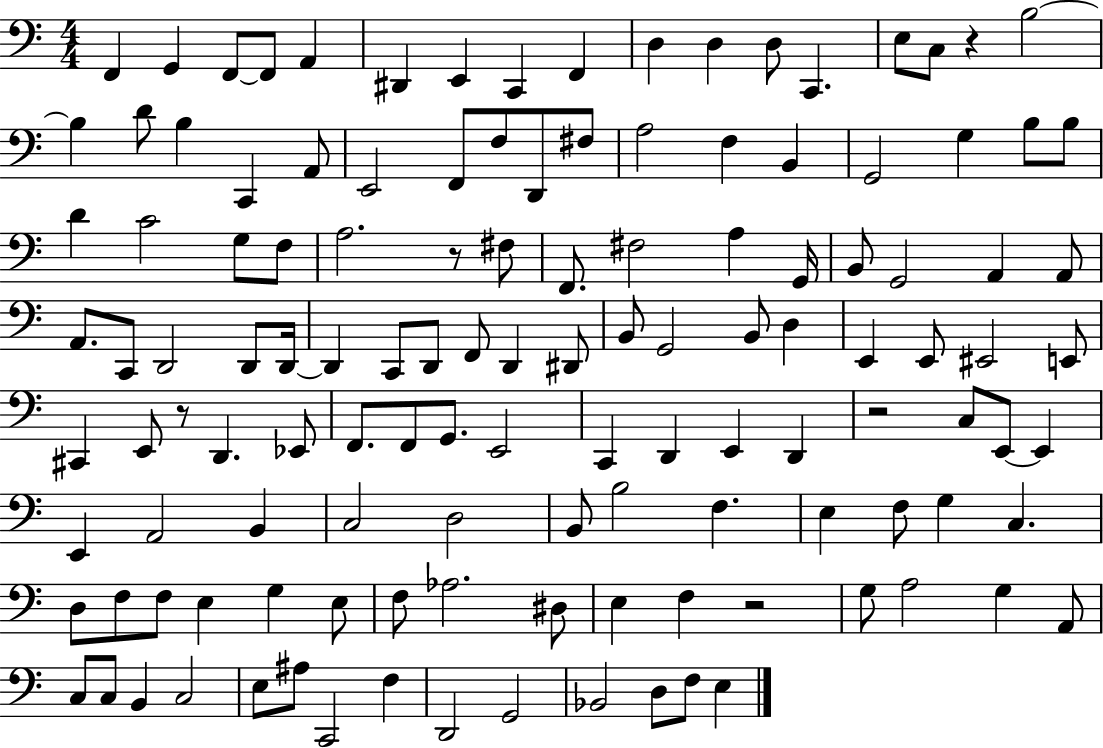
X:1
T:
M:4/4
L:1/8
K:C clef=bass
F,,2 G,,2 F,,- F,, A,,2 | ^D,,2 E,,2 C,,2 F,,2 | D,2 D,2 D, C,,3 | E, C, z2 B,4- |
B,2 D B,2 C,,2 A,, | E,,4 F,, F, D,, ^F, | A,4 F,2 B,,2 | G,,4 G,2 B, B, |
D2 C4 G, F, | A,6 z ^F, | F,,3/2 ^F,4 A,2 G,,/2 | B,, G,,4 A,,2 A,, |
A,,3/2 C,, D,,4 D,, D,,/2- | D,,2 C,, D,, F,, D,,2 ^D,, | B,, G,,4 B,, D,2 | E,,2 E,, ^E,,4 =E,, |
^C,,2 E,, z D,,3 _E,, | F,,3/2 F,, G,,3/2 E,,4 | C,,2 D,,2 E,,2 D,,2 | z4 C, E,,- E,,2 |
E,,2 A,,4 B,,2 | C,4 D,4 | B,, B,4 F,3 | E,2 F, G,2 C,3 |
D, F, F, E,2 G,2 E, | F, _A,6 ^D, | E,2 F,2 z4 | G, A,4 G,2 A,, |
C, C, B,,2 C,4 | E, ^A, C,,4 F,2 | D,,4 G,,4 | _B,,4 D, F, E,2 |]